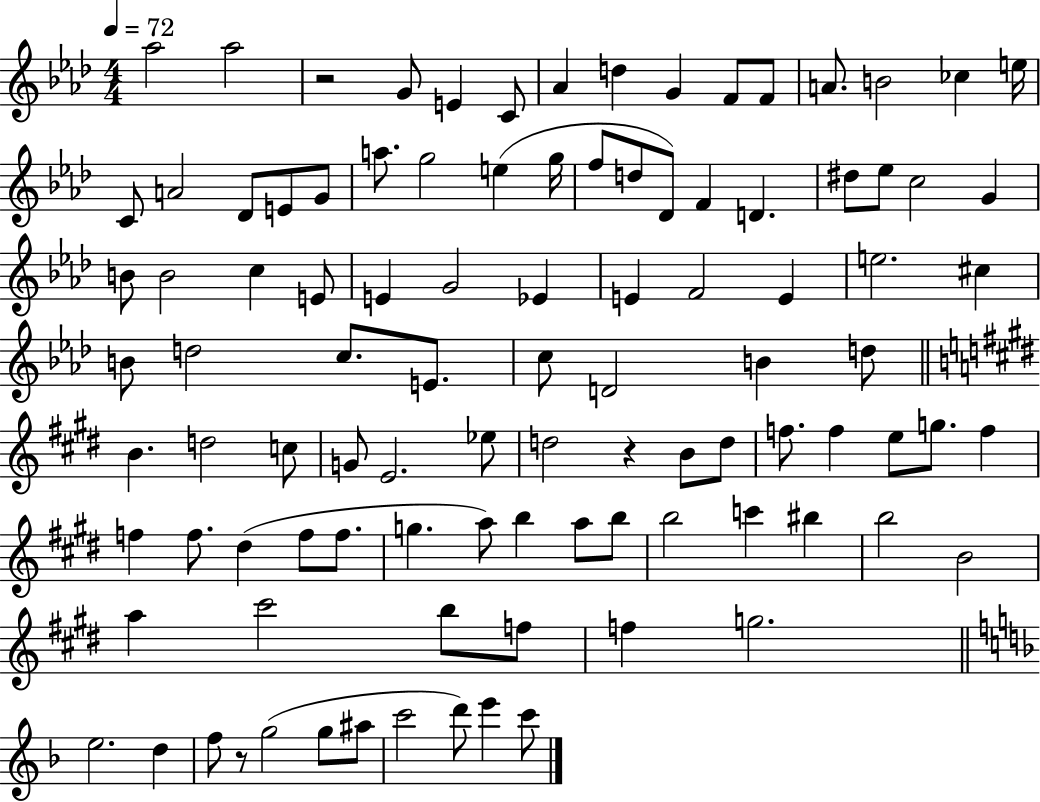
Ab5/h Ab5/h R/h G4/e E4/q C4/e Ab4/q D5/q G4/q F4/e F4/e A4/e. B4/h Cb5/q E5/s C4/e A4/h Db4/e E4/e G4/e A5/e. G5/h E5/q G5/s F5/e D5/e Db4/e F4/q D4/q. D#5/e Eb5/e C5/h G4/q B4/e B4/h C5/q E4/e E4/q G4/h Eb4/q E4/q F4/h E4/q E5/h. C#5/q B4/e D5/h C5/e. E4/e. C5/e D4/h B4/q D5/e B4/q. D5/h C5/e G4/e E4/h. Eb5/e D5/h R/q B4/e D5/e F5/e. F5/q E5/e G5/e. F5/q F5/q F5/e. D#5/q F5/e F5/e. G5/q. A5/e B5/q A5/e B5/e B5/h C6/q B#5/q B5/h B4/h A5/q C#6/h B5/e F5/e F5/q G5/h. E5/h. D5/q F5/e R/e G5/h G5/e A#5/e C6/h D6/e E6/q C6/e